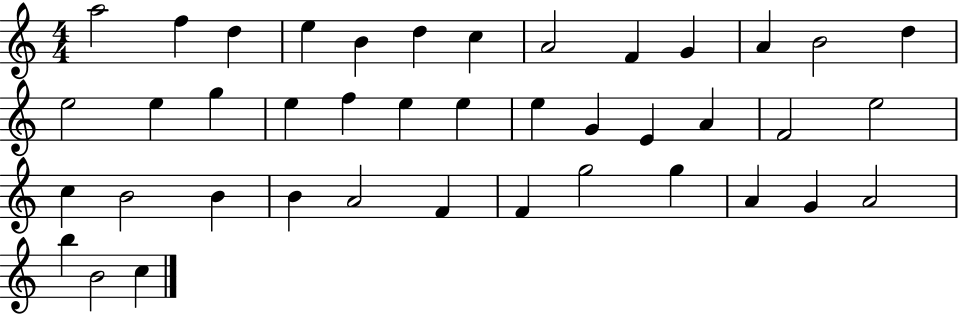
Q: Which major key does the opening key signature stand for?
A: C major